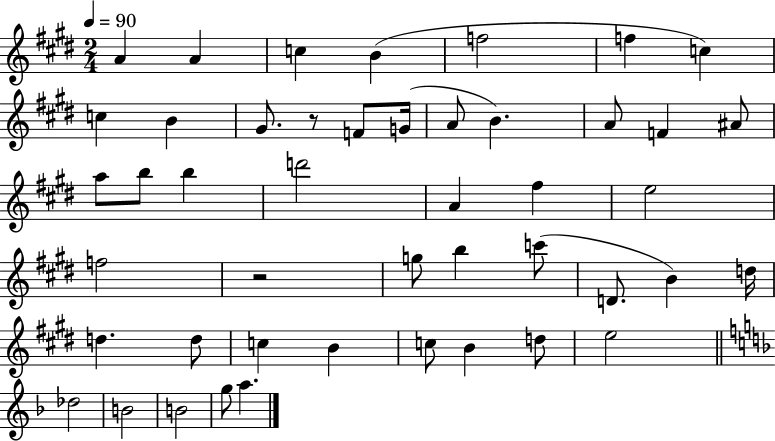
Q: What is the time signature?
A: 2/4